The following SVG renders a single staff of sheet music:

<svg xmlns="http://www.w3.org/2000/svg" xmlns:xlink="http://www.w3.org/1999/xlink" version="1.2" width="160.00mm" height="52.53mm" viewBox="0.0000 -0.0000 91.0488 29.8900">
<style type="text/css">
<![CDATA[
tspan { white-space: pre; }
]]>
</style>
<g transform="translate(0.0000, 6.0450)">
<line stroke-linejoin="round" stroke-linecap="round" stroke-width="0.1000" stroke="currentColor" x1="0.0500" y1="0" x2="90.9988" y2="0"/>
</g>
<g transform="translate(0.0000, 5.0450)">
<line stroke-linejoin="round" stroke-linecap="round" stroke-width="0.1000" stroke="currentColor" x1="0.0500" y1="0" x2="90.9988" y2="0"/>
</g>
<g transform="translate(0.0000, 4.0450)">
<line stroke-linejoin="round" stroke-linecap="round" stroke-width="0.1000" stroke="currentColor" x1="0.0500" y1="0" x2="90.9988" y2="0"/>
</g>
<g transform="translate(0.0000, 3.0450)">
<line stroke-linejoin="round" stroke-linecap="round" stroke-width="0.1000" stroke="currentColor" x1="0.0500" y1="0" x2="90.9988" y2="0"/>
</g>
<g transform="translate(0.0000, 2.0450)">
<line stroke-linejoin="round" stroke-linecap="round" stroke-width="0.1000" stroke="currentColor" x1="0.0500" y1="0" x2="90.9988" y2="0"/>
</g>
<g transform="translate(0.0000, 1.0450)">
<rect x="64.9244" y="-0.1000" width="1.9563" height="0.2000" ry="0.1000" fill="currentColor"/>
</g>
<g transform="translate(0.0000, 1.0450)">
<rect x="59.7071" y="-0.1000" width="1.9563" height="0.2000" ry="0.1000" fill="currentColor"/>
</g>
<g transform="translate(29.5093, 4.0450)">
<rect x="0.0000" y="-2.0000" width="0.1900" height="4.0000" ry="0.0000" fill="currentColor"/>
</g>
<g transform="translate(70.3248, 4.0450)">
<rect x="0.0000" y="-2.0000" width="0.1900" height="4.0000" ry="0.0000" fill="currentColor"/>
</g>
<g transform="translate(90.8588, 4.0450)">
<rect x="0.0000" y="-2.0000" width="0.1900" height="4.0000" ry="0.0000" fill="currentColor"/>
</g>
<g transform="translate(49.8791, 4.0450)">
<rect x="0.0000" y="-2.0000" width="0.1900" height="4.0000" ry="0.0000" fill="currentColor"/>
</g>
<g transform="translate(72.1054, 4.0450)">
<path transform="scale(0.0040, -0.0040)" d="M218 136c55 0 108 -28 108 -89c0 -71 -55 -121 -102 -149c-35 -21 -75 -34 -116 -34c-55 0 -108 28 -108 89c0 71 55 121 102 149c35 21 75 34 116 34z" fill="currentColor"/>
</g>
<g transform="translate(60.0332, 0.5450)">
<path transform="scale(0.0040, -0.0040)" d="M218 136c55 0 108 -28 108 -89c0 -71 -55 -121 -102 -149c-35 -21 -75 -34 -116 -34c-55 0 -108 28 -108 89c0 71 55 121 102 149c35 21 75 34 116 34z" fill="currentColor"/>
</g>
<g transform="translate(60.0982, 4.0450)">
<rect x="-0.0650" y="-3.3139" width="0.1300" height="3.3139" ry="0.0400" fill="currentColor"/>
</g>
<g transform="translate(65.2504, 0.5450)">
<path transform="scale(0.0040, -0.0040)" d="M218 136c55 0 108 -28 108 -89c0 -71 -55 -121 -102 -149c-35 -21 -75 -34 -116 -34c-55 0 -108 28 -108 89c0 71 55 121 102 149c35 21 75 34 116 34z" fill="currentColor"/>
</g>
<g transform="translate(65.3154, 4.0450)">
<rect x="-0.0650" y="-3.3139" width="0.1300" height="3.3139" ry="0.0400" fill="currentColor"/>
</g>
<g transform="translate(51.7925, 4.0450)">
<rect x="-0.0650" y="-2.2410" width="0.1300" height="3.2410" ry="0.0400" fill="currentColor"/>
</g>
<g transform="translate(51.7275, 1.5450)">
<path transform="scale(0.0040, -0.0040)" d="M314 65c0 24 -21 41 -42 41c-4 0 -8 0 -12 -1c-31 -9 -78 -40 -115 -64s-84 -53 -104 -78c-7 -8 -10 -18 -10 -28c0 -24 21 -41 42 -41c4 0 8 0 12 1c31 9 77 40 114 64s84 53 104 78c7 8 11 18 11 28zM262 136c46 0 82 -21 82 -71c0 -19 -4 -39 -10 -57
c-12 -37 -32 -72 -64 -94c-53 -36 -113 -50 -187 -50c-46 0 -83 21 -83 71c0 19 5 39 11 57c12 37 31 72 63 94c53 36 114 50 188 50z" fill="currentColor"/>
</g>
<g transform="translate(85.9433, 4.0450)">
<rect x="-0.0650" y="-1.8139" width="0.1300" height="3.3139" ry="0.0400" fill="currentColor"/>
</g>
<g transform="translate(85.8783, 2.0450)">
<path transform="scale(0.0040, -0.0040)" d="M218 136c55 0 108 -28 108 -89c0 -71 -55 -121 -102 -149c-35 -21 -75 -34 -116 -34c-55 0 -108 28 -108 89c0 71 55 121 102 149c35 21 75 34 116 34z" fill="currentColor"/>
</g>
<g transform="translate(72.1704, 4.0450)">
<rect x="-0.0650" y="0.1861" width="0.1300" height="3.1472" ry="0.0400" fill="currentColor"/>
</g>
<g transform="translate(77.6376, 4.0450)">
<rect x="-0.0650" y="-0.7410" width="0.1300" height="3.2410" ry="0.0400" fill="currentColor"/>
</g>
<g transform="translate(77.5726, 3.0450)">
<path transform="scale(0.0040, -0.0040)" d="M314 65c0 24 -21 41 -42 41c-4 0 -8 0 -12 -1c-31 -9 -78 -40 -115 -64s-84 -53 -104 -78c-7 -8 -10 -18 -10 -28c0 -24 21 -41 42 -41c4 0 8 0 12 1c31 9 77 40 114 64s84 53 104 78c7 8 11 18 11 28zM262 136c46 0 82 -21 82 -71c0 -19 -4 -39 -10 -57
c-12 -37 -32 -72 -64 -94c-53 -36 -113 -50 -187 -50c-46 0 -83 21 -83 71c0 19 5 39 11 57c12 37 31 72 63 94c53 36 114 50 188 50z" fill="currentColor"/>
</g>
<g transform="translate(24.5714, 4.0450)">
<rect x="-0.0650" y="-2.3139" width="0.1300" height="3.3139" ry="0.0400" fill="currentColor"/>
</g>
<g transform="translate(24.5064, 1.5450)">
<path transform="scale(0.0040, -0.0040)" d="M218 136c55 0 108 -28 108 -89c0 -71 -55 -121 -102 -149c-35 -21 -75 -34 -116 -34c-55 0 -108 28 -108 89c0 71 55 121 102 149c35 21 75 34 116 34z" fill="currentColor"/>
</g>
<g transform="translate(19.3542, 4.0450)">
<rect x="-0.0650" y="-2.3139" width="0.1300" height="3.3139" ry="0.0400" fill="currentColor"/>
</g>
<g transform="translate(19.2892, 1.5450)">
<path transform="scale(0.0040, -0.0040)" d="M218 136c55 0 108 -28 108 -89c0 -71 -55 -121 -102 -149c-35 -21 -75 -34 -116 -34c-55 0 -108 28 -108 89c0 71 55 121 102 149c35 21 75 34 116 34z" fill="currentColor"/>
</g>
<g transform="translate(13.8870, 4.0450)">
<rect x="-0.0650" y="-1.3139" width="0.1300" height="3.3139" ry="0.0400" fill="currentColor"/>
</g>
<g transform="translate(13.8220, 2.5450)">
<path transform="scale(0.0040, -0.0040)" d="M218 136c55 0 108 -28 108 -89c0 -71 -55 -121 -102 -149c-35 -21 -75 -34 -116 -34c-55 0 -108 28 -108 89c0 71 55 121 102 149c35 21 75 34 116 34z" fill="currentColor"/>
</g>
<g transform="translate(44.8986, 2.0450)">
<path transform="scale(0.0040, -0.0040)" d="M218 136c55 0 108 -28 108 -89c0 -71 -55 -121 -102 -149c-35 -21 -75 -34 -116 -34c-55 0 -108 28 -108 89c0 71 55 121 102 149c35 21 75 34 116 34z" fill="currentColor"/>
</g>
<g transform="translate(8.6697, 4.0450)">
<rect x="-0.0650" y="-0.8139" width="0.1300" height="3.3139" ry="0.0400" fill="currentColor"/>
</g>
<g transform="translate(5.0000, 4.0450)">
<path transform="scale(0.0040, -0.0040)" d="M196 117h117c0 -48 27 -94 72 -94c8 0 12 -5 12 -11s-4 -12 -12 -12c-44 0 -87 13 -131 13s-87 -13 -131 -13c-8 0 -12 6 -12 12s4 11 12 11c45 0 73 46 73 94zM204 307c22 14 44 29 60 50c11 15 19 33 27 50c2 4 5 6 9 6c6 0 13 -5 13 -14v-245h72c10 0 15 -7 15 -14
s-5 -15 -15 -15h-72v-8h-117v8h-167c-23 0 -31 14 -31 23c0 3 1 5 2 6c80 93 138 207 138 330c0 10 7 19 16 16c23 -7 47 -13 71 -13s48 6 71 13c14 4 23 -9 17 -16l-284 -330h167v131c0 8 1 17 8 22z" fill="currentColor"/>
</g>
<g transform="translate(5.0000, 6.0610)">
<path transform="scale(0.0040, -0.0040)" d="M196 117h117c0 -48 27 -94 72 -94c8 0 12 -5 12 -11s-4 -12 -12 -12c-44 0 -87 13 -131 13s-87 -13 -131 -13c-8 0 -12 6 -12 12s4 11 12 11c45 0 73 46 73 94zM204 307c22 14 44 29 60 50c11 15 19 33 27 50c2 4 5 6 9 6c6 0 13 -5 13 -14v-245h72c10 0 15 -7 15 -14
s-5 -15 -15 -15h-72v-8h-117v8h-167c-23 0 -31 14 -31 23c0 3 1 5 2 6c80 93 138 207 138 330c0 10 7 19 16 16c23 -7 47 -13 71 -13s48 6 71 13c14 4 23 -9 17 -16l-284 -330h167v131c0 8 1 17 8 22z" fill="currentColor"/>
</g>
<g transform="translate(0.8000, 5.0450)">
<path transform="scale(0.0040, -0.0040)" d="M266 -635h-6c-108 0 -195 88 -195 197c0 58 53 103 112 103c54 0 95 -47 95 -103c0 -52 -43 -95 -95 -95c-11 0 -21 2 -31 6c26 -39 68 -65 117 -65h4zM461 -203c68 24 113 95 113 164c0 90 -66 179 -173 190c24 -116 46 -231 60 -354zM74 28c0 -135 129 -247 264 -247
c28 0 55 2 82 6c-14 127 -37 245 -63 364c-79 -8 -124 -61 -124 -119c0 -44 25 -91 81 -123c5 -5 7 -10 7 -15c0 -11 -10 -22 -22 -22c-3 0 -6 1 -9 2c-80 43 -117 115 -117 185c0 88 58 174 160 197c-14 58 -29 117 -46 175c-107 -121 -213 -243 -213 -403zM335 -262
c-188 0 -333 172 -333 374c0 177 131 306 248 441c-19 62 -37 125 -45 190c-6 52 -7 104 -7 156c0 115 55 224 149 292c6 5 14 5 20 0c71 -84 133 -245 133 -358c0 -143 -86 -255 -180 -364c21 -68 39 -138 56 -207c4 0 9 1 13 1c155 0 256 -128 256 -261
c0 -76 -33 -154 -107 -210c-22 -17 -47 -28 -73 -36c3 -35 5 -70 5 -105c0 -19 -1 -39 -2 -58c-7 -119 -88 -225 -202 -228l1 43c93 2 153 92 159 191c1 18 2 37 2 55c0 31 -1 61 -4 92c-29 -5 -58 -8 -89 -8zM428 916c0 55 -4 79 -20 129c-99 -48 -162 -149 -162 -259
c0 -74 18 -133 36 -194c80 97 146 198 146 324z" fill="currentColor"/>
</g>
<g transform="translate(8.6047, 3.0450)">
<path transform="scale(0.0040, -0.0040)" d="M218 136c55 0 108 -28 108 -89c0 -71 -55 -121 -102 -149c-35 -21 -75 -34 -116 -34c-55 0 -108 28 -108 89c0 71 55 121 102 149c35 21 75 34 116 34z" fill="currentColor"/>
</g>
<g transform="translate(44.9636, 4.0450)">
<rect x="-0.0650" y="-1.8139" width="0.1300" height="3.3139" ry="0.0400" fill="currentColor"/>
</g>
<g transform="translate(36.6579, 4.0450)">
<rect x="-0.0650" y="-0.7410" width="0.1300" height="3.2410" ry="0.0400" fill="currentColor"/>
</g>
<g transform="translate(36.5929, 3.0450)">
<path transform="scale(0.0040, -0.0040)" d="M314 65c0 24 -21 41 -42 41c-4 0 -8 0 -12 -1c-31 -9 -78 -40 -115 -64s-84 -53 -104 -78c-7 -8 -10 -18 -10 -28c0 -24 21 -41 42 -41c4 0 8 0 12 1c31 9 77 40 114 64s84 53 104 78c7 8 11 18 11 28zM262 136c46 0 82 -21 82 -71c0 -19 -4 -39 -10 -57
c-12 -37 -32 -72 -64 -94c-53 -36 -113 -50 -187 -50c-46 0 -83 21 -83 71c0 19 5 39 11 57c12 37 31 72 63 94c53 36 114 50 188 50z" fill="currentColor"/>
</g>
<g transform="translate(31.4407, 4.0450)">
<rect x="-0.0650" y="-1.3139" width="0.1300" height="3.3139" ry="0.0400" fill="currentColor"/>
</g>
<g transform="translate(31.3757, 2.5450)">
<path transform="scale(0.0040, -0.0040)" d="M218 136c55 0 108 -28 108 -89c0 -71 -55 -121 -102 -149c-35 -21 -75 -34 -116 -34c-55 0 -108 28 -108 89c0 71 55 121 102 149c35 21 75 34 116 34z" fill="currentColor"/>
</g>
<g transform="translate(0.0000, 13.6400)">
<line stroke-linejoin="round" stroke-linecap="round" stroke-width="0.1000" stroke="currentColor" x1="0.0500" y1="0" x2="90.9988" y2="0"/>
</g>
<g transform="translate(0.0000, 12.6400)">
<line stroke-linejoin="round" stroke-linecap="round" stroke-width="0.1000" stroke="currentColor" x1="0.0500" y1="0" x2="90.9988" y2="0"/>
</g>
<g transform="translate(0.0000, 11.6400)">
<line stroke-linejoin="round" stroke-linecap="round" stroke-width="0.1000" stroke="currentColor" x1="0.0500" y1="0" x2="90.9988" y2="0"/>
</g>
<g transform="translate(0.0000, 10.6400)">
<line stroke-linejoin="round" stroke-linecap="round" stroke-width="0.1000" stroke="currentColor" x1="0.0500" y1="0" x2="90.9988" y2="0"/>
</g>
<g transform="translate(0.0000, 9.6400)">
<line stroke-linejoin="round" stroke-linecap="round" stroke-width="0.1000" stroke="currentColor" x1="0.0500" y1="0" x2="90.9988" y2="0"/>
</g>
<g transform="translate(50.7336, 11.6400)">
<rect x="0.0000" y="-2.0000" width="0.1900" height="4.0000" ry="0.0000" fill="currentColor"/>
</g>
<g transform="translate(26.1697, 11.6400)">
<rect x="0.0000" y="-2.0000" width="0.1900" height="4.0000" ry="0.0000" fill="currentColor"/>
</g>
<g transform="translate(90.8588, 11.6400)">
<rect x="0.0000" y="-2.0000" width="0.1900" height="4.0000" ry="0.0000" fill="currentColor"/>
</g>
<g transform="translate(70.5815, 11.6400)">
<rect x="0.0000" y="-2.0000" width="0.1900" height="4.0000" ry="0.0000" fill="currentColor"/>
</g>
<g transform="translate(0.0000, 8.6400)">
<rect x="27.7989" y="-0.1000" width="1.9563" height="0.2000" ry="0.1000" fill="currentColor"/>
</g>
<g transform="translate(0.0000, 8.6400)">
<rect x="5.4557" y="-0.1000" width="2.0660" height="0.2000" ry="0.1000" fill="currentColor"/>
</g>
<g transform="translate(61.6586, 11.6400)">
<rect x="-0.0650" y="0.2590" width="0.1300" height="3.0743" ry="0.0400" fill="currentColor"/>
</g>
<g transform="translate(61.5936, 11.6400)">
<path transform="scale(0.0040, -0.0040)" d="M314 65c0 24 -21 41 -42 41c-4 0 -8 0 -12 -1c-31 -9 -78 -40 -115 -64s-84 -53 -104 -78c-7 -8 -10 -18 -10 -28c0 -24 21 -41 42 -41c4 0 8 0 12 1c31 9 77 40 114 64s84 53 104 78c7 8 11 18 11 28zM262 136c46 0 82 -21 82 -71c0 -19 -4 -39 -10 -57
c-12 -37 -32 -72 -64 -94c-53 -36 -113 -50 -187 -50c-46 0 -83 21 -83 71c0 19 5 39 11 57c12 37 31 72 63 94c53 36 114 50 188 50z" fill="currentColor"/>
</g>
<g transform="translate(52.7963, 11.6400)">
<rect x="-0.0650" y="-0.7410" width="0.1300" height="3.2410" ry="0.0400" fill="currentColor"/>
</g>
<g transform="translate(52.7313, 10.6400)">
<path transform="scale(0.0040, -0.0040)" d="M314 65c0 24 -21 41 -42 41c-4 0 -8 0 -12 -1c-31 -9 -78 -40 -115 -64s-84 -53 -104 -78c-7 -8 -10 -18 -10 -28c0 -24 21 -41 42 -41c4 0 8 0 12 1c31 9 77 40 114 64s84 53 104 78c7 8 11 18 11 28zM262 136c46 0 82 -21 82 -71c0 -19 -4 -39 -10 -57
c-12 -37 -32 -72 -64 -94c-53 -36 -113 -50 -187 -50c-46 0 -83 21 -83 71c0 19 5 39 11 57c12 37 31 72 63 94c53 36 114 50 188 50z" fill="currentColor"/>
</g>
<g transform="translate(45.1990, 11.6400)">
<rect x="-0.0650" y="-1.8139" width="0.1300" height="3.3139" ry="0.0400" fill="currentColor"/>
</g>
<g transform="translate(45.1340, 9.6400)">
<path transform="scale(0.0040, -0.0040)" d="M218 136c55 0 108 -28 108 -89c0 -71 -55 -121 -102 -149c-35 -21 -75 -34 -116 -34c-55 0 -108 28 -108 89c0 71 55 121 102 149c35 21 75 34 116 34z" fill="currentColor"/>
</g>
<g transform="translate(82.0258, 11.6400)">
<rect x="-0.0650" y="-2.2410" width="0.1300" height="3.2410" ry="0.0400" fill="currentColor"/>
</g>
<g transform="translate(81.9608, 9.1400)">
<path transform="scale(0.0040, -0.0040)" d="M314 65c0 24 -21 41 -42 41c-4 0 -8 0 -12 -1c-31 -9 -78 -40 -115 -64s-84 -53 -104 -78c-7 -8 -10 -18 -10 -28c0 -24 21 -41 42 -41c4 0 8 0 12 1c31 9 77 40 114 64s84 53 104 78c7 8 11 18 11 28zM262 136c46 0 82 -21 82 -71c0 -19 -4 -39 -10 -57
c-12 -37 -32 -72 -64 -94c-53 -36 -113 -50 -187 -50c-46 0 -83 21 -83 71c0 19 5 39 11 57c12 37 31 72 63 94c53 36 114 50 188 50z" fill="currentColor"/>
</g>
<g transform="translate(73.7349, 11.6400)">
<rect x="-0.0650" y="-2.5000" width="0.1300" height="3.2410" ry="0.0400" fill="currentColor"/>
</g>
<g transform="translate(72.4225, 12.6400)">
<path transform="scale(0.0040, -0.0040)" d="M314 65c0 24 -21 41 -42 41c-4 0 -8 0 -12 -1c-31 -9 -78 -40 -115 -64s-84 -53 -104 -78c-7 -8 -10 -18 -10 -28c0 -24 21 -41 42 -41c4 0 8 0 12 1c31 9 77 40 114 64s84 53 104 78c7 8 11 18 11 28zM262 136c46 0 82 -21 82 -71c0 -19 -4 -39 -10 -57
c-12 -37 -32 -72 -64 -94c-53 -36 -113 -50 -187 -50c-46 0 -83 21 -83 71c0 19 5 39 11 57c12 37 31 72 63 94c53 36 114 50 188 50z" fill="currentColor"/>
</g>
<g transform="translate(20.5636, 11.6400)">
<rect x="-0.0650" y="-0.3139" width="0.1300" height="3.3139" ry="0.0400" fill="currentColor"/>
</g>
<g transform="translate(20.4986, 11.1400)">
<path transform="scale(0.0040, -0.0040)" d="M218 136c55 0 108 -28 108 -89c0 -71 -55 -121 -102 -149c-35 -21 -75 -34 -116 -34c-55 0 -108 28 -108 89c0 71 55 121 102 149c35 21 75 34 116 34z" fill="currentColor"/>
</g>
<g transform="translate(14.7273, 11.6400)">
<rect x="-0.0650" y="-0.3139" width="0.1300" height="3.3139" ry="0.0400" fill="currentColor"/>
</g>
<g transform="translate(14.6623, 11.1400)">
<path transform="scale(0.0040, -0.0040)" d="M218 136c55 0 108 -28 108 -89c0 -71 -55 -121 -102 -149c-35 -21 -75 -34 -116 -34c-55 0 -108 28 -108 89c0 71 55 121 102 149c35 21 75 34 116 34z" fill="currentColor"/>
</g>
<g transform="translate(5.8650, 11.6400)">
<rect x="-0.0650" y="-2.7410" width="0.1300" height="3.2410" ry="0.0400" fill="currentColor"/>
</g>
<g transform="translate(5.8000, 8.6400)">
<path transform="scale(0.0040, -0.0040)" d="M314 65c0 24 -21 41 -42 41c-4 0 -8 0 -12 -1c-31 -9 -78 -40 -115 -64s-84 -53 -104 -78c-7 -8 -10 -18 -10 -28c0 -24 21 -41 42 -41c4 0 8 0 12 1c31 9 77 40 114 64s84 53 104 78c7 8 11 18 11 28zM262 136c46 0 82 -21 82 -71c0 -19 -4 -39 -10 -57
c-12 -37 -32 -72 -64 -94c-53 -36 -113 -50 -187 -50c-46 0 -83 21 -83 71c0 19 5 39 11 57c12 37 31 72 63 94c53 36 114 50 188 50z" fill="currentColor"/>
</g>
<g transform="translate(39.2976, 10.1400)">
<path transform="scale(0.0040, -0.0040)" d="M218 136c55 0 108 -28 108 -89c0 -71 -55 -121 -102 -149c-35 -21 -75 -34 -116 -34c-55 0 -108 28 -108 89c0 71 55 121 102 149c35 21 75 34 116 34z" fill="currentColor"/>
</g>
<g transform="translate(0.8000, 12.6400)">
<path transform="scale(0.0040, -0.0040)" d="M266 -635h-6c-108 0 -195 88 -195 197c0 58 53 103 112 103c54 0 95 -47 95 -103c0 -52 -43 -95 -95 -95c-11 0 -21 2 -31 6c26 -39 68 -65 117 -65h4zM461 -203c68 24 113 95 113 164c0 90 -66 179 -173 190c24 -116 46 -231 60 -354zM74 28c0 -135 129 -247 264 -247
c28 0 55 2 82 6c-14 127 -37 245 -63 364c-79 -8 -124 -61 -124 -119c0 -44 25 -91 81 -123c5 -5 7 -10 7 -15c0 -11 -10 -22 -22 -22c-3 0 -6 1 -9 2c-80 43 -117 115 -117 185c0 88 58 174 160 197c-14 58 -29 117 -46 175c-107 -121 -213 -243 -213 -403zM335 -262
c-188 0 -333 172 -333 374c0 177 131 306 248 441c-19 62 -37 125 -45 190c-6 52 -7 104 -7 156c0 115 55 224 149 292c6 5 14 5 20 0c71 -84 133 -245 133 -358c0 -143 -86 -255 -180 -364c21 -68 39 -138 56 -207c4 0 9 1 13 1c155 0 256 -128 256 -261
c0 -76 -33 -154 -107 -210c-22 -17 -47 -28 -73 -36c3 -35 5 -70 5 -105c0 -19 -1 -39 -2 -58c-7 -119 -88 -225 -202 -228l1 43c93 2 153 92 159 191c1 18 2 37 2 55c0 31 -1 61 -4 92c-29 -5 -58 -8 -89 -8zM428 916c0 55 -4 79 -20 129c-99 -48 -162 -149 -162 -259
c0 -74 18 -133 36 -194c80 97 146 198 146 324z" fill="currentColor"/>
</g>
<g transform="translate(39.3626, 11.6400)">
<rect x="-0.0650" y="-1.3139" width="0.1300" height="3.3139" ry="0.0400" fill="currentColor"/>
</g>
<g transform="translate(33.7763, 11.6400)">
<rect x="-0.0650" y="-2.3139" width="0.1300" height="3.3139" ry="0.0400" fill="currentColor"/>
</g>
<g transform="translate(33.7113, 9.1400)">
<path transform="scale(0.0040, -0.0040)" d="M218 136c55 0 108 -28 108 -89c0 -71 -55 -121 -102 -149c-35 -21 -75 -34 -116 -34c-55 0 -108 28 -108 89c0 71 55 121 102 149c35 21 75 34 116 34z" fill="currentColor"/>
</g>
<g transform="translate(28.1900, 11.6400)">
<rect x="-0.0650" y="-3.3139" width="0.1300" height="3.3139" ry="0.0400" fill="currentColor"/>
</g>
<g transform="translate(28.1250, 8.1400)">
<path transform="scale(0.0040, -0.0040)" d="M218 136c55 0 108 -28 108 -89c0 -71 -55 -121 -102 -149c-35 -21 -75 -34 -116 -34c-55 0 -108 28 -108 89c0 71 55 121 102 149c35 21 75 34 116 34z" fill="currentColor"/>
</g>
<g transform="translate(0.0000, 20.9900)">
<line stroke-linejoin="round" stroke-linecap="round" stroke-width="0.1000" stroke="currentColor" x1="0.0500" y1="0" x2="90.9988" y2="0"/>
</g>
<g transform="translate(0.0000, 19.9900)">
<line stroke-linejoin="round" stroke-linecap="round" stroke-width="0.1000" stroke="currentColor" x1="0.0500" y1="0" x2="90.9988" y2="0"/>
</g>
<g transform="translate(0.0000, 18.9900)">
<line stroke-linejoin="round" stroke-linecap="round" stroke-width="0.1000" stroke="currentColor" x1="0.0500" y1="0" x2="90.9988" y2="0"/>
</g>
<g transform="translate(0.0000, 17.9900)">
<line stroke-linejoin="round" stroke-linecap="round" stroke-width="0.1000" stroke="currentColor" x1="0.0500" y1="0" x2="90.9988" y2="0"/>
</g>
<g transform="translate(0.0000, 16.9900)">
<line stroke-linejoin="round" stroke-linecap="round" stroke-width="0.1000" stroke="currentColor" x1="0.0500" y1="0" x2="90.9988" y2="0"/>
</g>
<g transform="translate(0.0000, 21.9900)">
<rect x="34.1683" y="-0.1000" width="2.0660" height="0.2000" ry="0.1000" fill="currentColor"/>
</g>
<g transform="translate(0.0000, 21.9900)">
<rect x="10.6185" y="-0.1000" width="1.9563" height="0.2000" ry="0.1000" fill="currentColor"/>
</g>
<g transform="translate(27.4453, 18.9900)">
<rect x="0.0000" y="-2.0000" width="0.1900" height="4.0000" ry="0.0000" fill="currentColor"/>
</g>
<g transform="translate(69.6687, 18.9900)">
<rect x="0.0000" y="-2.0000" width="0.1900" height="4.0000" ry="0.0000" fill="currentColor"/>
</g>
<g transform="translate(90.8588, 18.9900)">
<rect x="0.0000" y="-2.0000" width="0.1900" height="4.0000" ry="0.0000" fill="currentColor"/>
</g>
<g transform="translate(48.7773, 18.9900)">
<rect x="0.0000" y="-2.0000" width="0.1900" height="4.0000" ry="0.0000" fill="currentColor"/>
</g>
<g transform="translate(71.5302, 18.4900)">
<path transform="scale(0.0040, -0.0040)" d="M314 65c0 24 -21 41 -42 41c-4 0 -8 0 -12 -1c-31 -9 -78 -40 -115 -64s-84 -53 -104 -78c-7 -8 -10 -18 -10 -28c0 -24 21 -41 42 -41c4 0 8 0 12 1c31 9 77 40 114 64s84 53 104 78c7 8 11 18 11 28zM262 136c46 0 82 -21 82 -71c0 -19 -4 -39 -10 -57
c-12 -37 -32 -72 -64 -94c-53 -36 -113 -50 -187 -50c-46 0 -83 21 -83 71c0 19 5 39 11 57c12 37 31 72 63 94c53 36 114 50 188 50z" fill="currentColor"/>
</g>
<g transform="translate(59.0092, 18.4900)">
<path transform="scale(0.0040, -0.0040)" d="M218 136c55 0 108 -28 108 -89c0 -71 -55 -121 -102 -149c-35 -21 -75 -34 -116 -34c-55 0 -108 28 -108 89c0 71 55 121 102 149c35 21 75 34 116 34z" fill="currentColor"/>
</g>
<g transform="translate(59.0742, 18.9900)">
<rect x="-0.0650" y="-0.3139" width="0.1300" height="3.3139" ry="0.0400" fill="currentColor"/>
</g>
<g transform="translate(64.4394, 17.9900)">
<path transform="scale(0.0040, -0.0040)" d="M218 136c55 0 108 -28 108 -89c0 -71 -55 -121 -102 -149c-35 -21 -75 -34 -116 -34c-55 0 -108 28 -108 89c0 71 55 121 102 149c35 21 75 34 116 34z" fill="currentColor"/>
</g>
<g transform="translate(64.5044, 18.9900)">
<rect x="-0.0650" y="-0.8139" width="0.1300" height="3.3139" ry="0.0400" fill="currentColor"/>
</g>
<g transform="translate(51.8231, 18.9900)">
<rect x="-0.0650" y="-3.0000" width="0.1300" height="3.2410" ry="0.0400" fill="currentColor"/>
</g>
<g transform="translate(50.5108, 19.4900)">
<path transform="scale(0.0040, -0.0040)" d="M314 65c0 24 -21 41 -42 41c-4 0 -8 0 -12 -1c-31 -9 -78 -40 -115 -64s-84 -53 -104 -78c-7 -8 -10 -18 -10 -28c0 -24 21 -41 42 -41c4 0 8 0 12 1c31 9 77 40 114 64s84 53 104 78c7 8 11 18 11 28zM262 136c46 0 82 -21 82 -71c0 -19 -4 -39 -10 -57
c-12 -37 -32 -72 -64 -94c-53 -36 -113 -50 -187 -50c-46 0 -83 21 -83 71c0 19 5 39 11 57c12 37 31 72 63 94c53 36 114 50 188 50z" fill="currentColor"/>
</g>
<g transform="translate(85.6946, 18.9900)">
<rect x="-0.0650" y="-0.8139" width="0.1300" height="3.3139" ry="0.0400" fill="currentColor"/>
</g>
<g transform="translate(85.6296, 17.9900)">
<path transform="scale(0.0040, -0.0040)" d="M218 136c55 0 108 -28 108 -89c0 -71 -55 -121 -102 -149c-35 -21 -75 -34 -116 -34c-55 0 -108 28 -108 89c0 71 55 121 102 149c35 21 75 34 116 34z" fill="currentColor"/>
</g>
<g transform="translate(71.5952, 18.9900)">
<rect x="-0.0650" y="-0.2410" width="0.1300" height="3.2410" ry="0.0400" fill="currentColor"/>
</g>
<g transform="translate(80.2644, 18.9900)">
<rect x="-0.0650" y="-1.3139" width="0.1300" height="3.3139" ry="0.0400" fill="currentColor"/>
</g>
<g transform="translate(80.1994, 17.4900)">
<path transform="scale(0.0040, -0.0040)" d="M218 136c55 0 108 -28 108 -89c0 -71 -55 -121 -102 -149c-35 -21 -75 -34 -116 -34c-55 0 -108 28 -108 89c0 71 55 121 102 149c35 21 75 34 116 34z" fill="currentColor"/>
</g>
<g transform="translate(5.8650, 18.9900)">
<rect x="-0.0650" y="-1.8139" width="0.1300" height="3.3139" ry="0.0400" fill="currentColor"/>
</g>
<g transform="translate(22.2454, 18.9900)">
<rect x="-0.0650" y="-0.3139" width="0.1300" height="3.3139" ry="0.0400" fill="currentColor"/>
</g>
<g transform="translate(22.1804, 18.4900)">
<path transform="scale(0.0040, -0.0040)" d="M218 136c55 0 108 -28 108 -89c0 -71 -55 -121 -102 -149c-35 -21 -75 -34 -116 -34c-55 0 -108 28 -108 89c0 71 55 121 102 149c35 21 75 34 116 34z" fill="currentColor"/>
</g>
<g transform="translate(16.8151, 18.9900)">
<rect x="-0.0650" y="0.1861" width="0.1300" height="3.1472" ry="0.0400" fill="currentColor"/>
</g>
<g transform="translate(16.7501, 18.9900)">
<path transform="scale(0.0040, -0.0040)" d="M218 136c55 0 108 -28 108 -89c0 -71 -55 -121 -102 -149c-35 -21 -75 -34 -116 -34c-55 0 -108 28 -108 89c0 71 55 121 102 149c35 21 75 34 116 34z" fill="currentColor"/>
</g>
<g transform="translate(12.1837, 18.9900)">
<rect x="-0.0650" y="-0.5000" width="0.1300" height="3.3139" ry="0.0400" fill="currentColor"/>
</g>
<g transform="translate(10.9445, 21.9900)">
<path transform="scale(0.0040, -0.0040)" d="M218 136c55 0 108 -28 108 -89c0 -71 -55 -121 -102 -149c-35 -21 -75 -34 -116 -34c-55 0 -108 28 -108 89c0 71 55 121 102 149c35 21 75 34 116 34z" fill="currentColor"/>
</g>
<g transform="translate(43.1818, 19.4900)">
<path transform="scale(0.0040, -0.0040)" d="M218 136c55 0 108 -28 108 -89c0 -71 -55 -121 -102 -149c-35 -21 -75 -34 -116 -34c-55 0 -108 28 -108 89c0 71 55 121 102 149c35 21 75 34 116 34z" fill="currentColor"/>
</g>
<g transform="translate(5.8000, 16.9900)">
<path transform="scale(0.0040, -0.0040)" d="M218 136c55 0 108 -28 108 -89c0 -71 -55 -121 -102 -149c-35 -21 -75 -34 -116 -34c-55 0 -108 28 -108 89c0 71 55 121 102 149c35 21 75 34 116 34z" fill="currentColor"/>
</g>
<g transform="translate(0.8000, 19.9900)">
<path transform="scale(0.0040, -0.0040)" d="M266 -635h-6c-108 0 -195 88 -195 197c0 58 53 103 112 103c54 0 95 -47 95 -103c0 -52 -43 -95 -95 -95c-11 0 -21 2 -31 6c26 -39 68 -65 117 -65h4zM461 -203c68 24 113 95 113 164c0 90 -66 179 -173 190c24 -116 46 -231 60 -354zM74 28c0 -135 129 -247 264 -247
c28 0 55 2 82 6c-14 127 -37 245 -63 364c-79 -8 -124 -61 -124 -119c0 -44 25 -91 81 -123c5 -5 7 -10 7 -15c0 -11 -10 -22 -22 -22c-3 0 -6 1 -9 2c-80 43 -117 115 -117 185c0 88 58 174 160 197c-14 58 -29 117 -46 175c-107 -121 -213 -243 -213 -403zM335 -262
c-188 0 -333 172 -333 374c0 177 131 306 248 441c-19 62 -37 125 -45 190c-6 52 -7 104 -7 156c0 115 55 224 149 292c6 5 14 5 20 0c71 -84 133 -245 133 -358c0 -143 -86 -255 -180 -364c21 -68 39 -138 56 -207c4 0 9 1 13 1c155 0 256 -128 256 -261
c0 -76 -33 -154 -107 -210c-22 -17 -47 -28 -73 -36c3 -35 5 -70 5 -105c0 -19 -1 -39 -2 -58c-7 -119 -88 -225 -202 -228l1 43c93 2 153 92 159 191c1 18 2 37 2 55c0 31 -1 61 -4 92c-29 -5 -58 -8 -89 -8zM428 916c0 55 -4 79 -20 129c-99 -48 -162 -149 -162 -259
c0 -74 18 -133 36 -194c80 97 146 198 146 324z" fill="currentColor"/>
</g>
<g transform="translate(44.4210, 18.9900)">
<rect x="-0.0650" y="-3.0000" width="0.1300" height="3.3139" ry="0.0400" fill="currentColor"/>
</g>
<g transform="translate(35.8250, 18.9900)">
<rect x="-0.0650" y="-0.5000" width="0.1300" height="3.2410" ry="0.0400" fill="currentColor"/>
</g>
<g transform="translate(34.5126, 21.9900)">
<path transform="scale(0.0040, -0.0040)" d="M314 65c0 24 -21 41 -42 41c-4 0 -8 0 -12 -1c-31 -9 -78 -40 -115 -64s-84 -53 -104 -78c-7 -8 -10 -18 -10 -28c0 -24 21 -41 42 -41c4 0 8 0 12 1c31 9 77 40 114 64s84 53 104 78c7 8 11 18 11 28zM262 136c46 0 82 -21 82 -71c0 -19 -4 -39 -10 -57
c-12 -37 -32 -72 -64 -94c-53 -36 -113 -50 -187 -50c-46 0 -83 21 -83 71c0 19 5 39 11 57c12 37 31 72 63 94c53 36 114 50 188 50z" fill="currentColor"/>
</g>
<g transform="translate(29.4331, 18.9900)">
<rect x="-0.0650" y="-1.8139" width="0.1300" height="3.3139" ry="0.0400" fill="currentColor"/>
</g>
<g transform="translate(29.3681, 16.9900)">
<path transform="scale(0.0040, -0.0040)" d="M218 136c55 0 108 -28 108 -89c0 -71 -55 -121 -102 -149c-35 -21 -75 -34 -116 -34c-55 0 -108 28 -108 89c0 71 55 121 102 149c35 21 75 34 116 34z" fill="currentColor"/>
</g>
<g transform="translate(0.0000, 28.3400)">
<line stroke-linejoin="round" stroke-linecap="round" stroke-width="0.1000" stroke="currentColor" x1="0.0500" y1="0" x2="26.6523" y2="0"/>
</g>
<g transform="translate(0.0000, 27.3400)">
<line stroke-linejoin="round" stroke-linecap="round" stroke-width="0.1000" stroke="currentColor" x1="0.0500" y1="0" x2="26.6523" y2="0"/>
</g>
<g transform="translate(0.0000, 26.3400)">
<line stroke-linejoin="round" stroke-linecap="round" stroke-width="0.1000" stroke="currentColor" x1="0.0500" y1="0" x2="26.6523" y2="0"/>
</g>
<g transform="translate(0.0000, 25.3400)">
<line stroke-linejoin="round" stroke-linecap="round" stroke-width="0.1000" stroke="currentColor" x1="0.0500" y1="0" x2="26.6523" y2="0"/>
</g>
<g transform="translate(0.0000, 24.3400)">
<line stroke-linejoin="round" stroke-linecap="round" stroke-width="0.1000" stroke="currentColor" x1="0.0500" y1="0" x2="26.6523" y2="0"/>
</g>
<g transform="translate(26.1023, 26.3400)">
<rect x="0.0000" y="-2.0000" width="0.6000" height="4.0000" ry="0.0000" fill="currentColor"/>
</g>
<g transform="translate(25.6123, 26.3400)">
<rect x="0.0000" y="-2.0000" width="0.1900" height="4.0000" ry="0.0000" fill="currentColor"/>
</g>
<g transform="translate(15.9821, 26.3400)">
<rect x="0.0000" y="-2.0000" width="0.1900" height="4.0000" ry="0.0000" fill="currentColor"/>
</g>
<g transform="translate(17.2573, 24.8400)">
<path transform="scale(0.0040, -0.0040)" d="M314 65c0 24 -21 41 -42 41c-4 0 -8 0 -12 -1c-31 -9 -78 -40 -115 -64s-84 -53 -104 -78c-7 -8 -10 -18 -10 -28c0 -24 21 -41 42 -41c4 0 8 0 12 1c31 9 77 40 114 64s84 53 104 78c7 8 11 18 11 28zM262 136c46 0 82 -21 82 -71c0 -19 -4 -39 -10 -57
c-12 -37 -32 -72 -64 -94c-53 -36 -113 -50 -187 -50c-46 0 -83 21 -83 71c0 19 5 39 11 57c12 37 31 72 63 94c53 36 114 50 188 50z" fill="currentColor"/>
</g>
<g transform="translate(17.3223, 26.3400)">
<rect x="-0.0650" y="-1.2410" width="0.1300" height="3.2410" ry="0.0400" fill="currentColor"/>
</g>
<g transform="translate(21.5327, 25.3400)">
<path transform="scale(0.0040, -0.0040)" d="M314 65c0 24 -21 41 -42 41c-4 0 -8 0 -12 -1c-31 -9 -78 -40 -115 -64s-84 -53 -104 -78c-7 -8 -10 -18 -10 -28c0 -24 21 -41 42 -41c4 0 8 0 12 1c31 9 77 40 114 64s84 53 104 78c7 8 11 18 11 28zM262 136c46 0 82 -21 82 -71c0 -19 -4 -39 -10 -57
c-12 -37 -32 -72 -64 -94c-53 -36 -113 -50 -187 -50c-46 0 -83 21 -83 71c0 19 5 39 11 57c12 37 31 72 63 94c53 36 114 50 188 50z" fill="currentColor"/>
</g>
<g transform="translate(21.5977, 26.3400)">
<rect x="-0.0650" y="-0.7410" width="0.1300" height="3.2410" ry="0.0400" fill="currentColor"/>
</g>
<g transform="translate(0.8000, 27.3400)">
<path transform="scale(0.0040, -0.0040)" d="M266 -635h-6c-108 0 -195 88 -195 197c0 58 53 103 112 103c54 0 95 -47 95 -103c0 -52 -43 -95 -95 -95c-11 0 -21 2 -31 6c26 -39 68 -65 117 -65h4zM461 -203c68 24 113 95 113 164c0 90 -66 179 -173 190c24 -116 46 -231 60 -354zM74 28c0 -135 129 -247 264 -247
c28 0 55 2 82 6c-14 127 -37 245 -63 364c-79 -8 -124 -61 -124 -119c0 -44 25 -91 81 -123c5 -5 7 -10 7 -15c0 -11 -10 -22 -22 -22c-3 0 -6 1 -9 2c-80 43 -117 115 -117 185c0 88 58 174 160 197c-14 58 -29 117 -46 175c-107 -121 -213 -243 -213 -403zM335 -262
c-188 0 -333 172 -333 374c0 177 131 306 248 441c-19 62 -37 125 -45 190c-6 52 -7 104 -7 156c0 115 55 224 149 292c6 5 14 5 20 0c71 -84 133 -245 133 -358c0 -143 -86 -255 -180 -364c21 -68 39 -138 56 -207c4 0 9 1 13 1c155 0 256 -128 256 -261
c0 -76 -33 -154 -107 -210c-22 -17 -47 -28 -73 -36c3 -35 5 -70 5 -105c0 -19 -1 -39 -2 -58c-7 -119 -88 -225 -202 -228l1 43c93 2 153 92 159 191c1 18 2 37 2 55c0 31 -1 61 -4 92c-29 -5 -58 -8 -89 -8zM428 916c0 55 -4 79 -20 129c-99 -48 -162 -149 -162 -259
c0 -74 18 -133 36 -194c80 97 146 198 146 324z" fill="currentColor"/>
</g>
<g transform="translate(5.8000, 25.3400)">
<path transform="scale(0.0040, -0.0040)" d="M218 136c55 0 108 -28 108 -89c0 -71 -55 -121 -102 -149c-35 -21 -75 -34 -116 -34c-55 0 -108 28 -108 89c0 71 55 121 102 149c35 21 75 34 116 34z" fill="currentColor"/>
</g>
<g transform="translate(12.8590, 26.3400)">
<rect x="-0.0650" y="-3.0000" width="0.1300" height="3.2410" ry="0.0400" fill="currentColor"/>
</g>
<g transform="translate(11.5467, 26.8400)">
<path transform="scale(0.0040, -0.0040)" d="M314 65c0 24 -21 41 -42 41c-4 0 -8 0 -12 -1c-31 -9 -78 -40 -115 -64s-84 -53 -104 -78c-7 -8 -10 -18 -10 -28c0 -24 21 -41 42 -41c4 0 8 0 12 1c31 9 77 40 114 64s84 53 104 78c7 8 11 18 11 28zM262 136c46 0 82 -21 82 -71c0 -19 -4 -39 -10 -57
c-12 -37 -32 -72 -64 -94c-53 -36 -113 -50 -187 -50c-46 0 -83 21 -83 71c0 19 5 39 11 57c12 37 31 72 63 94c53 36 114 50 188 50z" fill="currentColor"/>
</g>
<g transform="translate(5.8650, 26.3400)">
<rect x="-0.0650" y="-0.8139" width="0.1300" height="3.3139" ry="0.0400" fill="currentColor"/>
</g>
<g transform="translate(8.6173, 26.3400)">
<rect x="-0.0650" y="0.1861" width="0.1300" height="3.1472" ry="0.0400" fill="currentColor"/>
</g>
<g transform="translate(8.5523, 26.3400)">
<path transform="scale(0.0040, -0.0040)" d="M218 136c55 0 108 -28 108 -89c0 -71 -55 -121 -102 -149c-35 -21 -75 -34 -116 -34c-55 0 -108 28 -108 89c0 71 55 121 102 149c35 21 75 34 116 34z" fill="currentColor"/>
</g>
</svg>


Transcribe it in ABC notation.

X:1
T:
M:4/4
L:1/8
K:C
d2 e2 g2 g2 | e2 d4 f2 | g4 b2 b2 | B2 d4 f2 |
a4 c2 c2 | b2 g2 e2 f2 | d4 B4 | G4 g4 |
f2 C2 B2 c2 | f2 C4 A2 | A4 c2 d2 | c4 e2 d2 |
d2 B2 A4 | e4 d4 |]